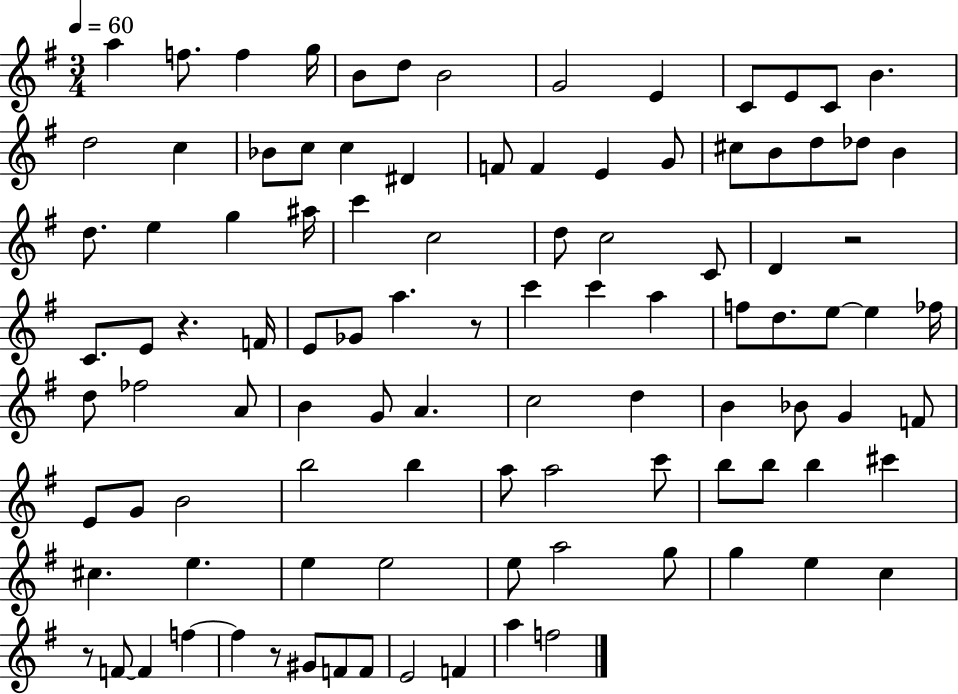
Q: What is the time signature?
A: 3/4